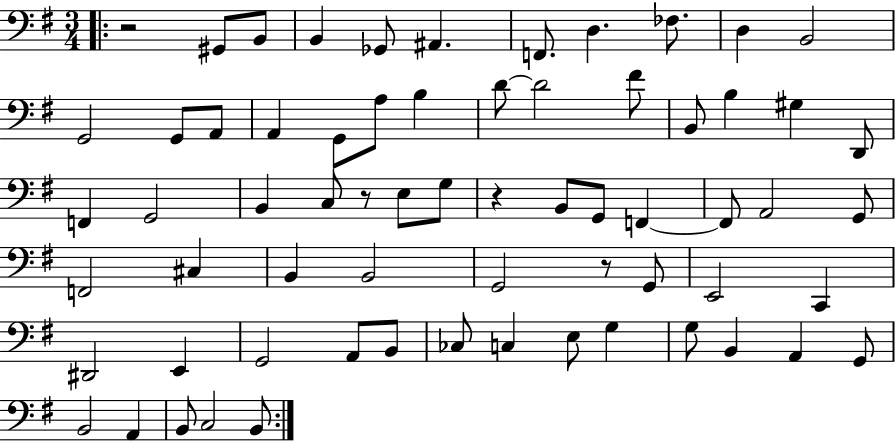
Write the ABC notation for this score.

X:1
T:
M:3/4
L:1/8
K:G clef=bass
|: z4 ^G,, B,, | B,,2 _G,, ^A,,3 | =F,,3/2 D,3 _F,3/2 | D,2 B,,4 |
G,,4 G,, A,, | A,,2 G,, A, B,2 | D- D4 F | B,, B,2 ^G,2 D,, |
=F,,2 G,,4 | B,,2 C, z E, G, | z2 B,, G,, =F,,2- | =F,, A,,4 G,, |
=F,,4 ^C,2 | B,,2 B,,4 | G,,4 z G,, | E,,4 C,,2 |
^D,,4 E,,2 | G,,4 A,, B,, | _C, =C,2 E, G,2 | G, B,,2 A,,2 G,, |
B,,4 A,,2 | B,, C,4 B,, :|